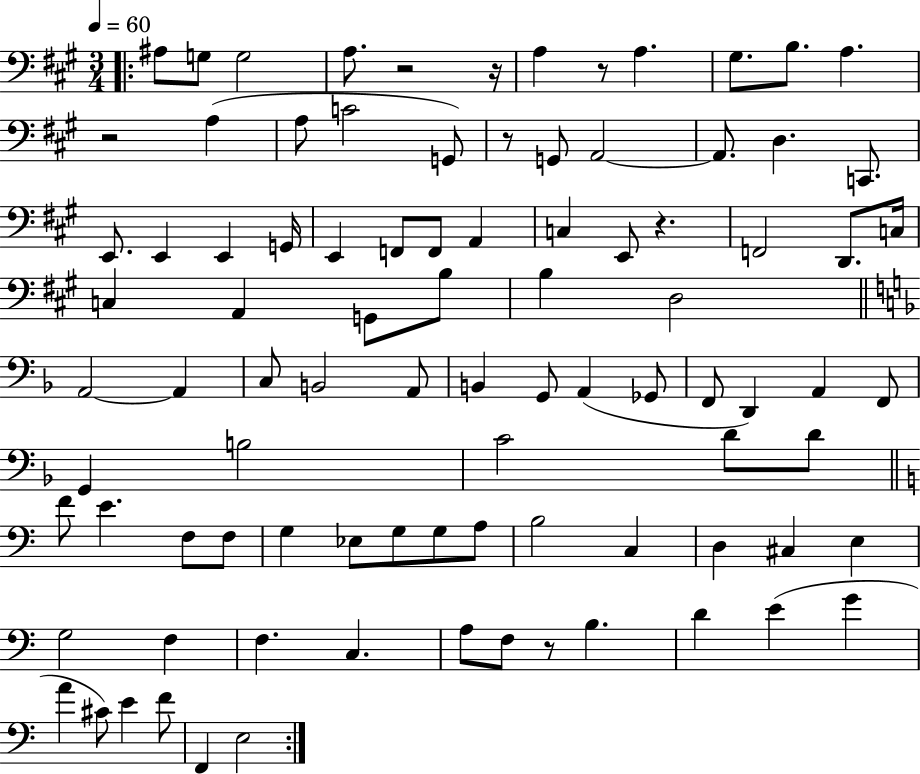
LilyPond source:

{
  \clef bass
  \numericTimeSignature
  \time 3/4
  \key a \major
  \tempo 4 = 60
  \repeat volta 2 { \bar ".|:" ais8 g8 g2 | a8. r2 r16 | a4 r8 a4. | gis8. b8. a4. | \break r2 a4( | a8 c'2 g,8) | r8 g,8 a,2~ | a,8. d4. c,8. | \break e,8. e,4 e,4 g,16 | e,4 f,8 f,8 a,4 | c4 e,8 r4. | f,2 d,8. c16 | \break c4 a,4 g,8 b8 | b4 d2 | \bar "||" \break \key f \major a,2~ a,4 | c8 b,2 a,8 | b,4 g,8 a,4( ges,8 | f,8 d,4) a,4 f,8 | \break g,4 b2 | c'2 d'8 d'8 | \bar "||" \break \key c \major f'8 e'4. f8 f8 | g4 ees8 g8 g8 a8 | b2 c4 | d4 cis4 e4 | \break g2 f4 | f4. c4. | a8 f8 r8 b4. | d'4 e'4( g'4 | \break a'4 cis'8) e'4 f'8 | f,4 e2 | }
}